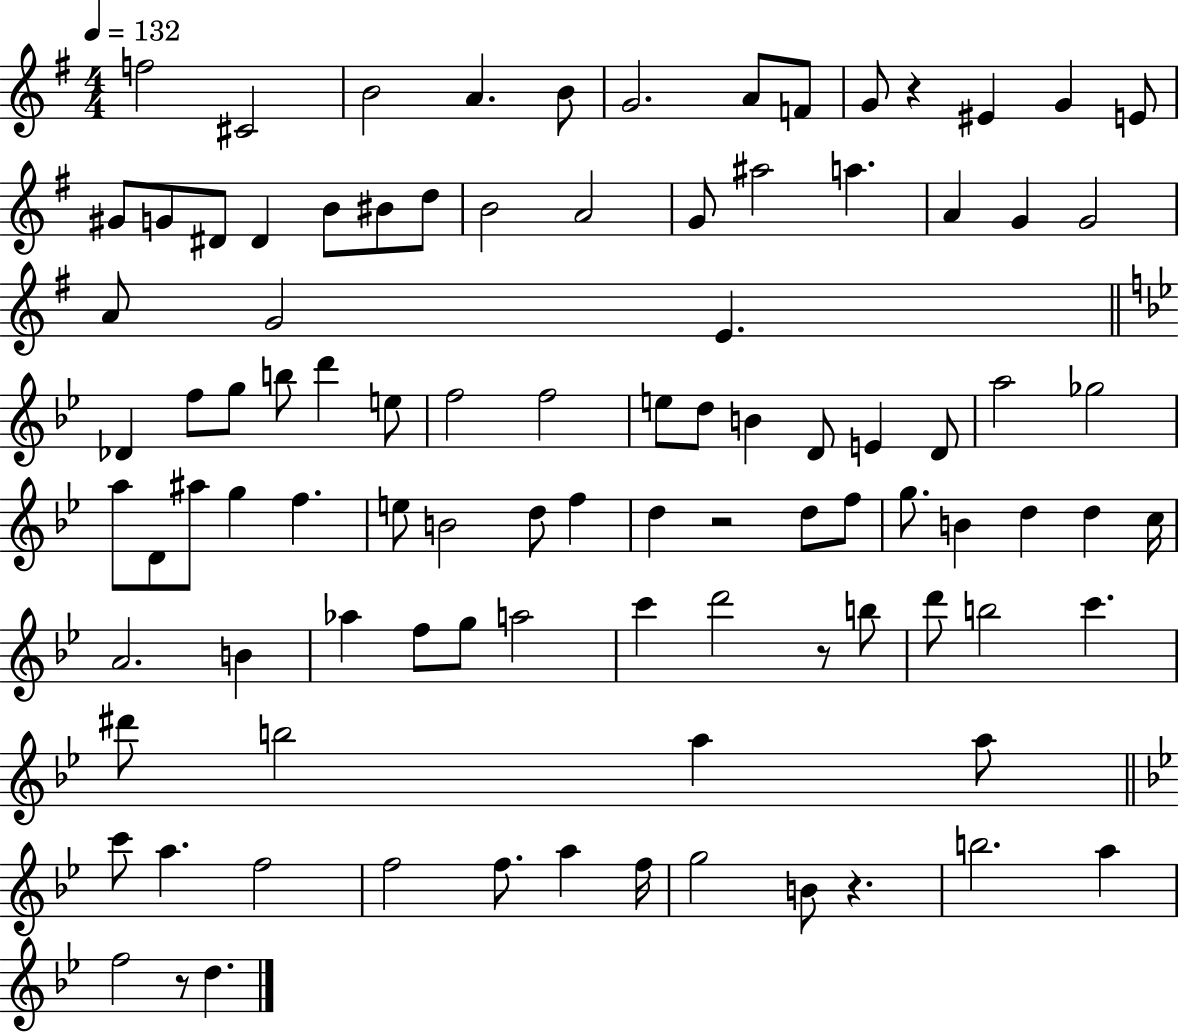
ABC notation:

X:1
T:
M:4/4
L:1/8
Q:1/4=132
K:G
=f4 ^C4 | B4 A3 B | G6 A =F | G z2 ^E2 G2 =E |
^G =G ^D ^D2 B ^B =d | B4 A4 | G ^a4 =a3 | A2 G2 G4 |
A G4 E3 ||
K:Gm
_D2 f g =b =d'2 =e | f4 f4 | =e d =B2 D =E2 D | a4 _g4 |
a D ^a g2 f3 | =e =B4 d f2 | d2 z4 d f | g3/2 =B2 d2 d2 c/2 |
A6 =B2 | _a2 f g =a4 | c'2 d'4 z =b | d' =b4 c'3 |
^d' =b4 a2 a ||
K:Gm
c' a3 f4 | f4 f3/2 a2 f/2 | g4 =B z3 | =b6 a2 |
f4 z d3 |]